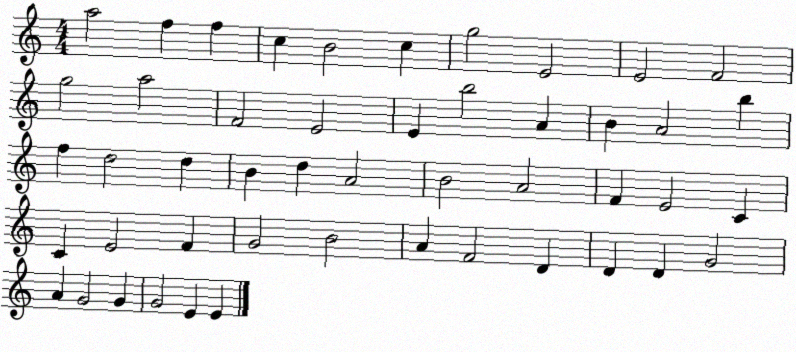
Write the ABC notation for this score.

X:1
T:
M:4/4
L:1/8
K:C
a4 f2 f2 | c2 B4 c2 | g4 E4 | E4 F4 |
g4 a4 | F4 E4 | E2 b4 A2 | B2 A4 b2 |
f2 d4 d2 | B2 d2 A4 | B4 A4 | F2 E4 C2 |
C2 E4 F2 | G4 B4 | A2 F4 D2 | D2 D2 G4 |
A2 G4 G2 | G4 E2 E2 |]